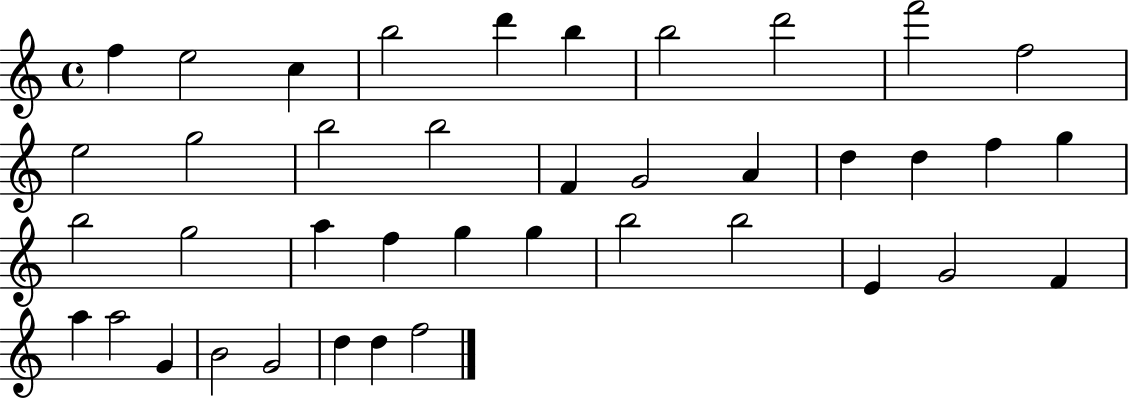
X:1
T:
M:C
L:1/8
K:C
f2 e4 c2 | b4 d'2 b2 | b4 d'4 | f'4 f4 |
e4 g4 | b4 b4 | F2 G4 A2 | d2 d2 f2 g2 |
b4 g4 | a2 f2 g2 g2 | b4 b4 | E2 G4 F2 |
a2 a4 G2 | B4 G4 | d2 d2 f4 |]